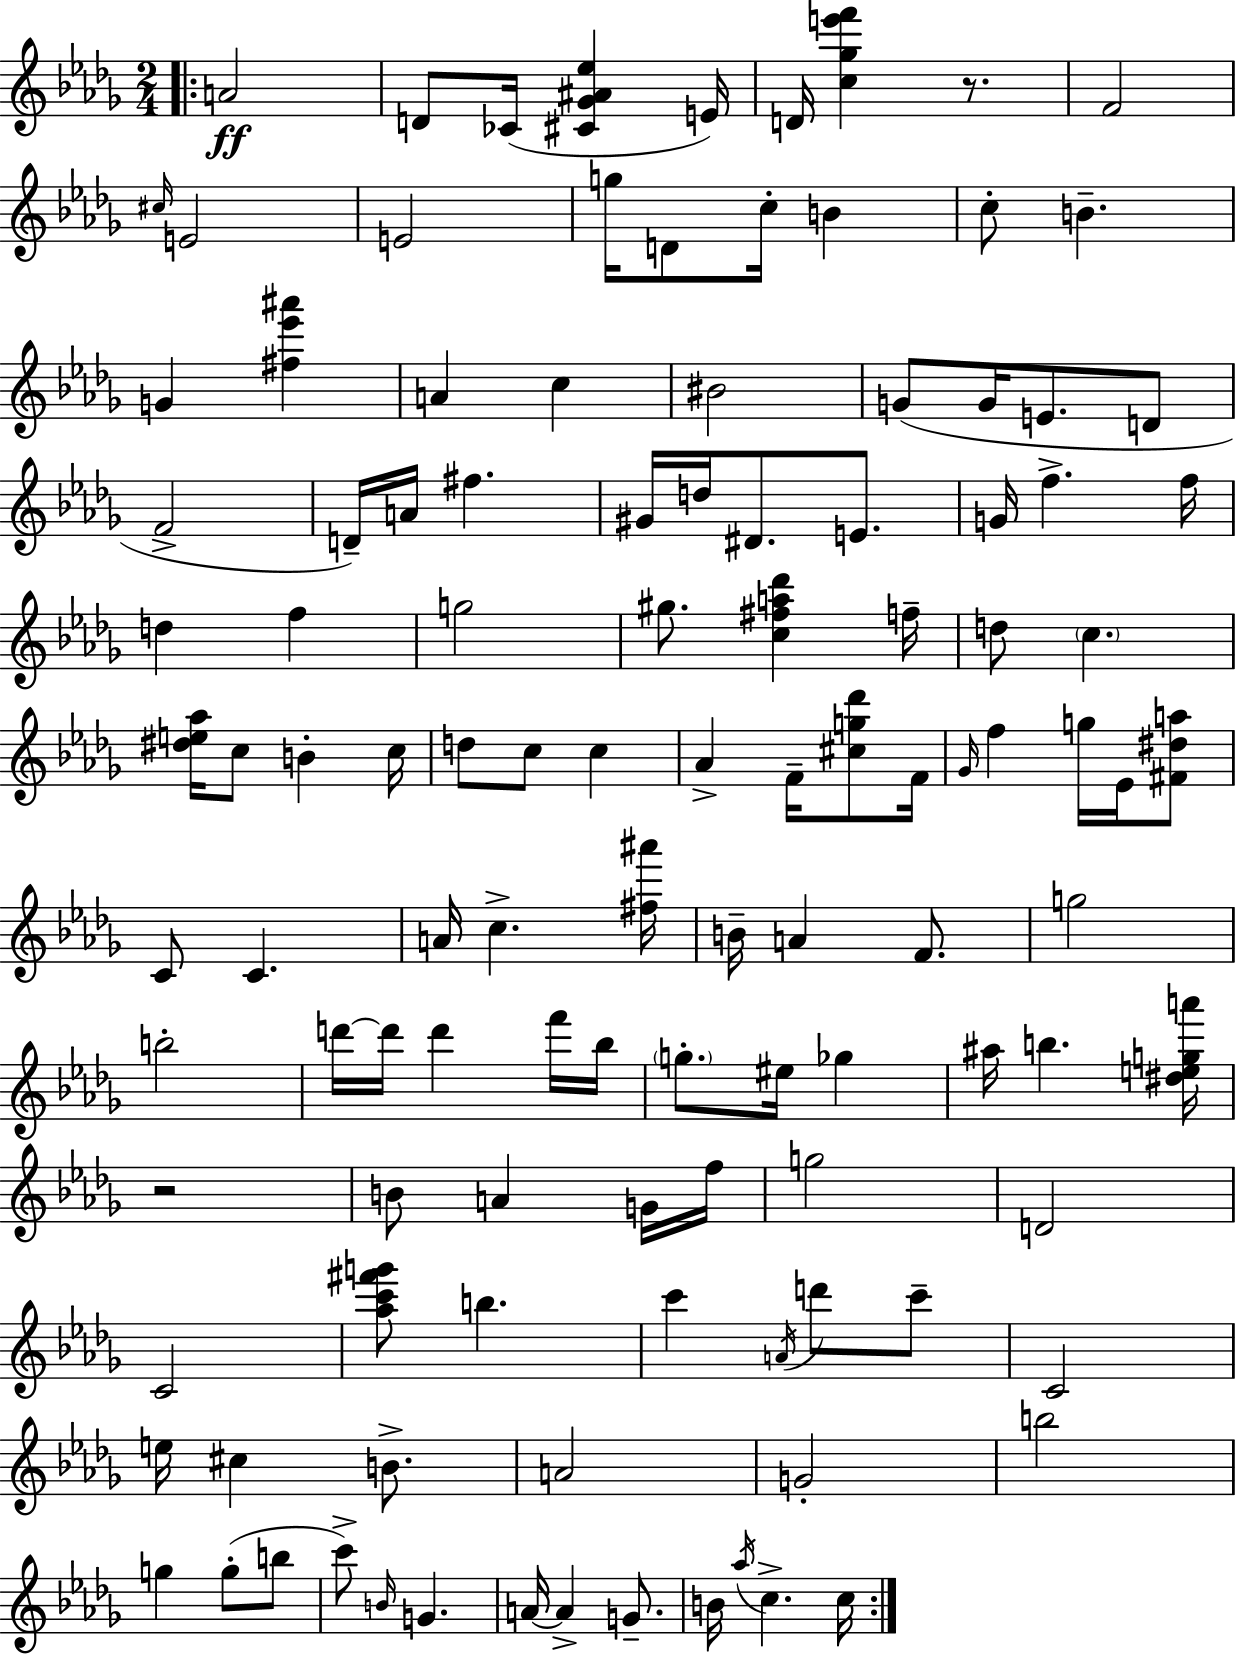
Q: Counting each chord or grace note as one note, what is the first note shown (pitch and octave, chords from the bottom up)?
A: A4